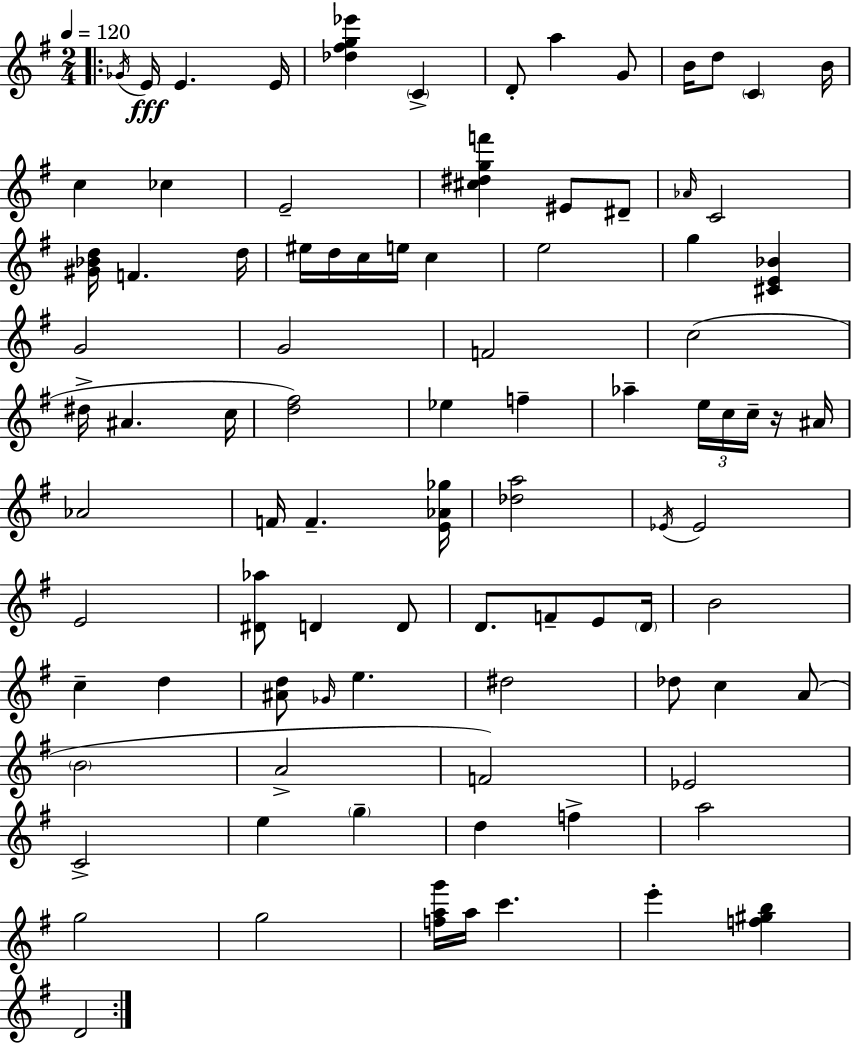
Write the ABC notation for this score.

X:1
T:
M:2/4
L:1/8
Q:1/4=120
K:Em
|: {/_G/2} !fff!E/2 E3 E/2 | [_dfg_e']2 !accent!C2 | .D a2 G | B/2 d C2 B/2 |
c2 _c2 | !tenuto!E4 | [^c^dg=f']2 ^E !tenuto!^D | {_A/2} C4 |
[^G_Bd]/2 =F3 d/2 | ^e/2 d/2 c/2 =e/2 c2 | e4 | g2 [^CE_B]2 |
G4 | G4 | =F4 | (c4 |
!accent!^d/2 ^A3 c/2 | [df]4) | _e2 !tenuto!=f2 | !tenuto!_a2 (3e/2 c/2 !tenuto!c/2 z/2 ^A/2 |
_A4 | =F/2 !tenuto!=F3 [E_A_g]/2 | [_da]4 | {/_E/2} _E4 |
E4 | [^D_a] =D2 =D | D3/2 !tenuto!=F E D/2 | B4 |
!tenuto!c2 d2 | [^Ad] {_G/2} e3 | ^d4 | _d c2 (A |
B4 | !accent!A4 | =F4) | _E4 |
!accent!C4 | e2 !tenuto!g2 | d2 !accent!=f2 | a4 |
g4 | g4 | [=fag']/2 a/2 c'3 | .e'2 [=f^gb]2 |
D4 :|